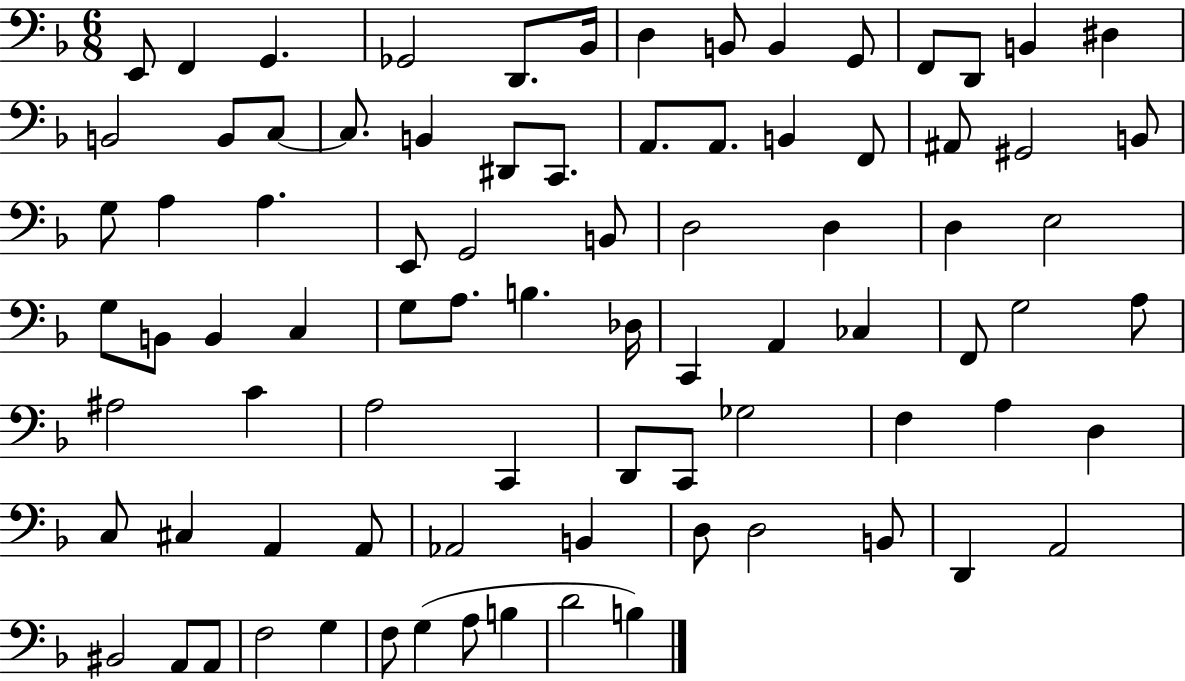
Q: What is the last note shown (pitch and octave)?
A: B3